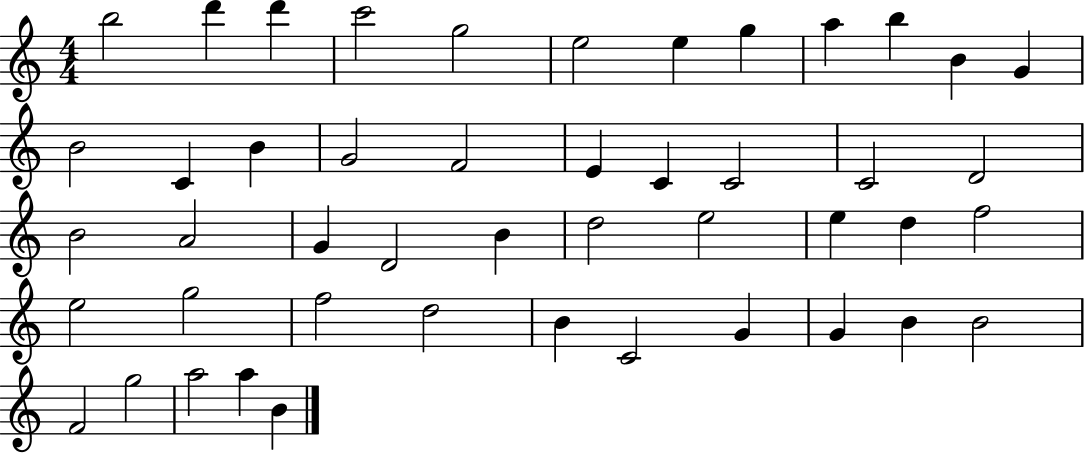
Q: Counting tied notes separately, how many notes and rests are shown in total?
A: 47